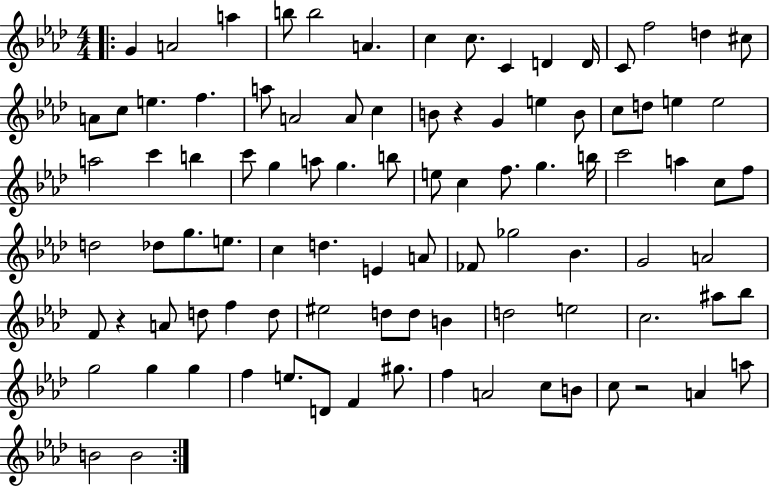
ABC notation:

X:1
T:
M:4/4
L:1/8
K:Ab
|: G2 =A4 =a2 | =b =b4 =A3 | c2 c3/2 C2 =D2 =D/2 | C f4 =d2 ^c |
=A c =e3 f3 | =a =A4 =A c2 | =B z2 G2 =e2 =B | c =d =e2 =e4 |
=a4 c'2 =b2 | c' g2 =a g3 =b | =e c2 f3/2 g3 =b/2 | c'4 =a2 c f |
=d4 _d g3/2 =e3/2 | c2 =d3 =E2 =A | _F _g4 B3 | G4 =A4 |
F z2 =A =d f2 =d | ^e4 =d =d =B2 | =d4 =e4 | c6 ^a b |
g4 g2 g2 | f2 =e3/2 =D F2 ^g3/2 | f2 =A4 c =B | c z4 =A2 =a |
=B4 =B4 :|